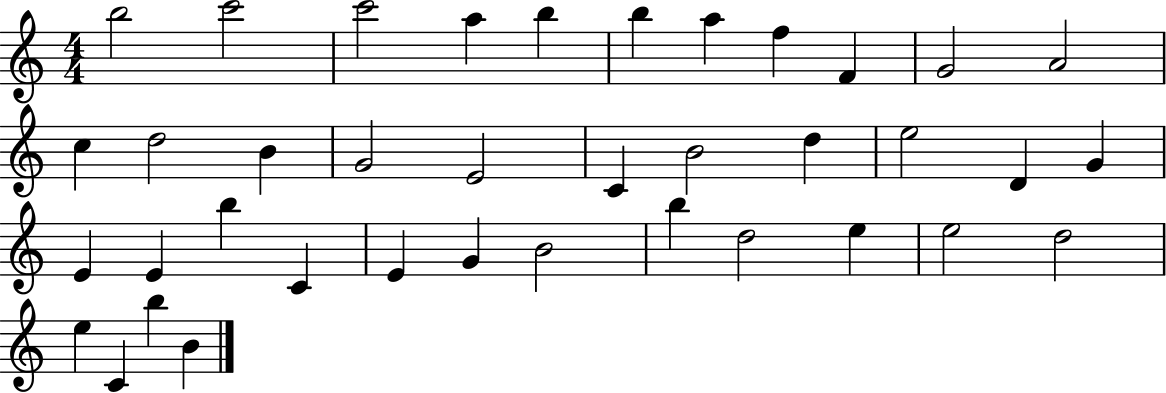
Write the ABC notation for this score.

X:1
T:
M:4/4
L:1/8
K:C
b4 c'4 | c'4 a2 b2 | b2 a2 f2 F2 | G4 A4 |
c2 d4 B2 | G4 E4 | C2 B4 d2 | e4 D2 G2 |
E2 E2 b2 C2 | E2 G2 B4 | b2 d4 e2 | e4 d4 |
e2 C2 b2 B2 |]